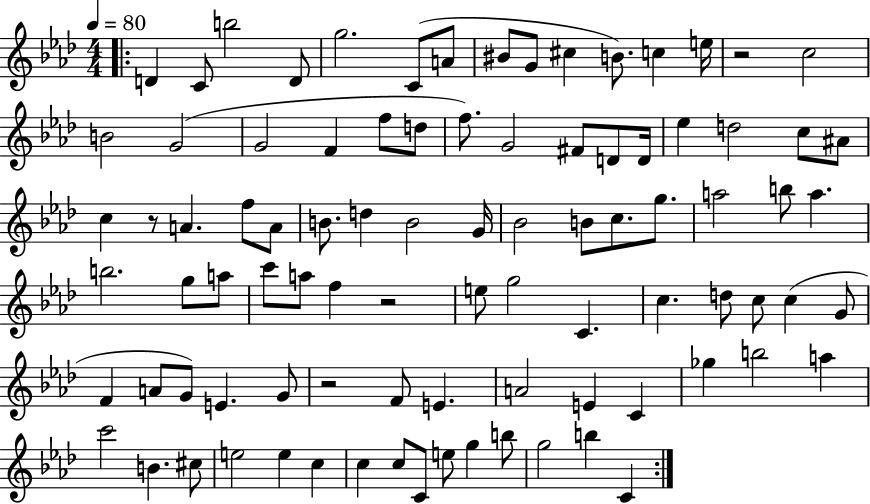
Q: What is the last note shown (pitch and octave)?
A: C4